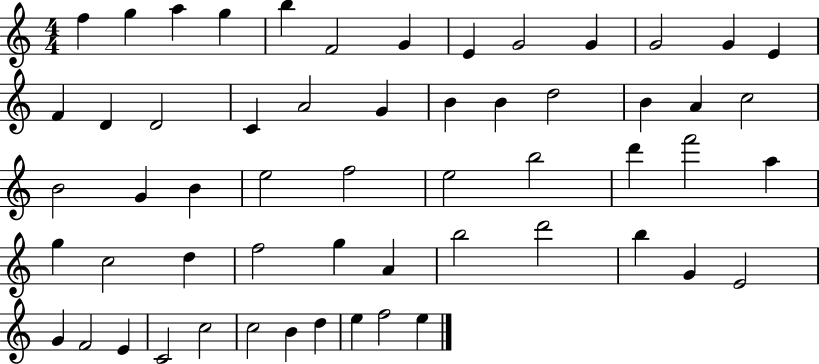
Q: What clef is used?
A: treble